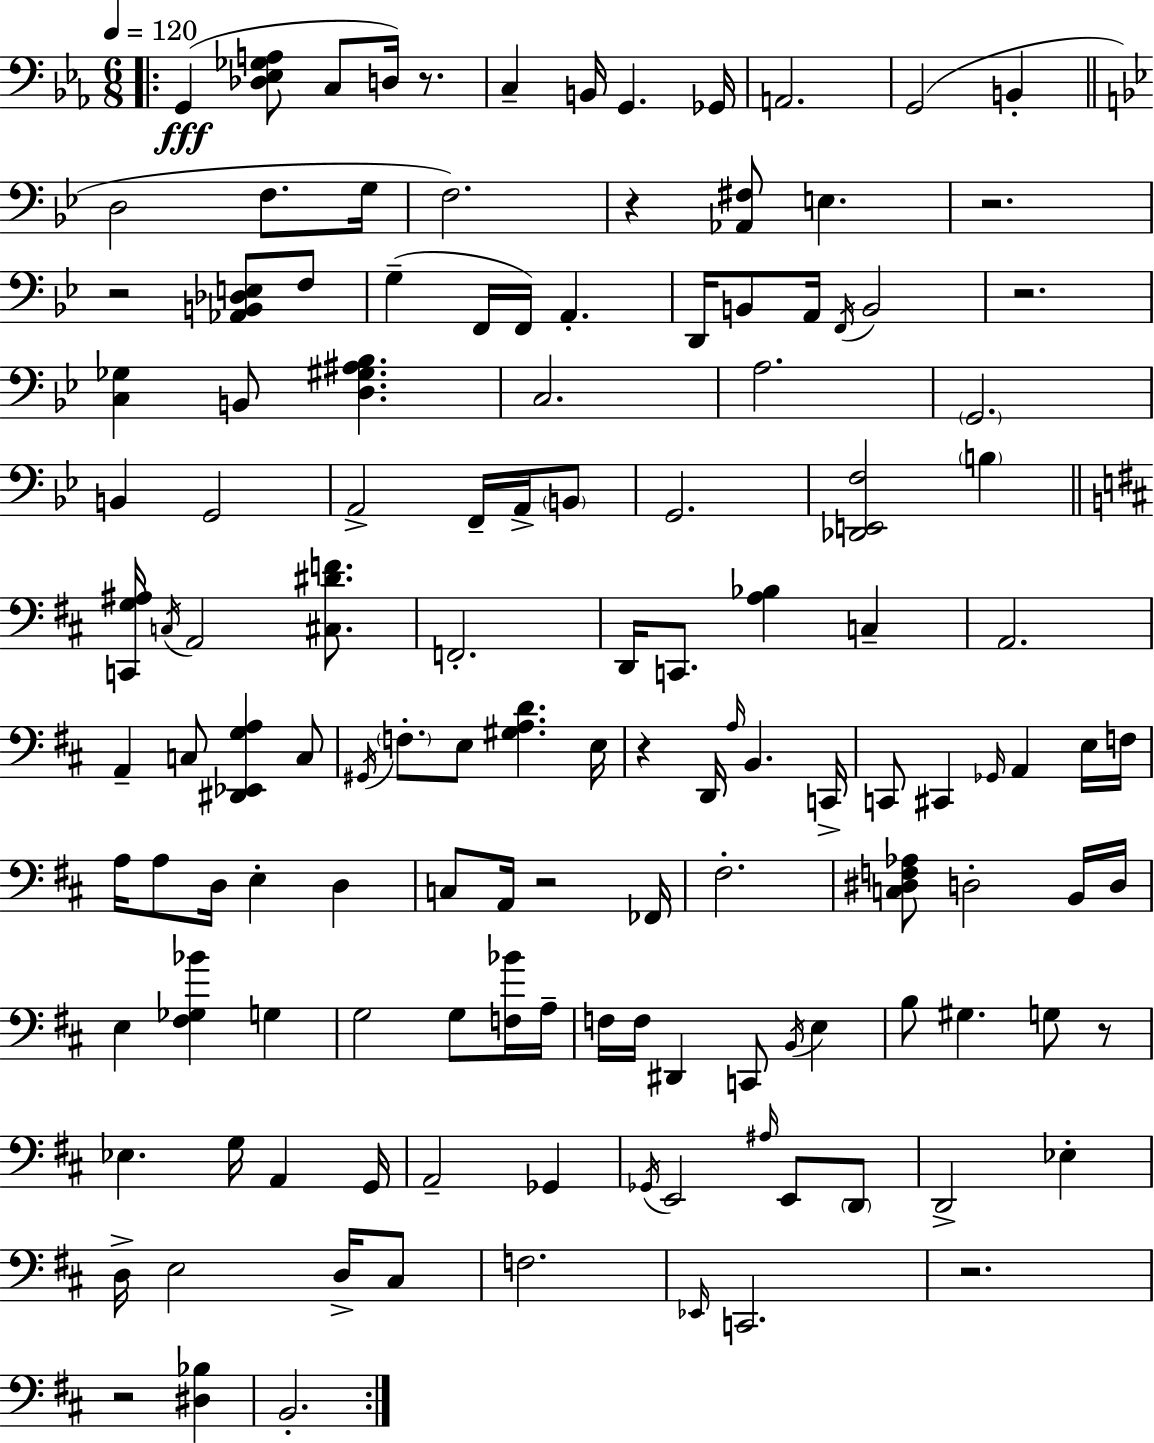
X:1
T:
M:6/8
L:1/8
Q:1/4=120
K:Eb clef=bass
|: (!fff!G,,2 [_D,E,_G,=A,] C, =D,/2) z3/2 | !tenuto!C,2 =B,,/2 G,,3 _G,,/2 | =A,,6 | (G,,4 .=B,,2 ||
K:Gm clef=bass
D,4 F,3/2 G,/2 | F,6) | z2 [_A,,^F,] =E,3 | z6 |
z4 [_A,,=B,,_D,=E,] F, | (!tenuto!G,2 F,,/2 F,,/2) .A,,3 | D,,/2 =B,, A,,/2 {/F,,/2} =B,,4 | z6 |
[C,_G,]2 =B,, [D,^G,^A,_B,]3 | C,6 | A,6 | G,,6 |
=B,,2 G,,4 | !accent!A,,4 !tenuto!F,,/2 !accent!A,,/2 =B,, | G,,6 | [_D,,=E,,F,]4 =B,2 ||
K:Bm clef=bass
[=C,,G,^A,]/2 {/=C,/2} =A,,4 [^C,^D=F]3/2 | .=F,,6 | D,,/2 =C,,3/2 [A,_B,]2 !tenuto!=C,2 | A,,6 |
!tenuto!A,,2 =C, [^D,,_E,,G,A,]2 =C, | {/^G,,/2} .=F,3/2 E, [^G,A,D]3 E,/2 | z2 D,,/2 {A,/2} B,,3 !accent!=C,,/2 | =C,, ^C,,2 {_G,,/2} A,,2 E,/2 =F,/2 |
A,/2 A, D,/2 .E,2 D,2 | =C, A,,/2 z4 _F,,/2 | .F,6 | [=C,^D,=F,_A,] .=D,4 B,,/2 =D,/2 |
E,2 [F,_G,_B]2 =G,2 | G,4 G, [=F,_B]/2 !tenuto!A,/2 | =F,/2 =F,/2 ^D,,2 =C,, {/B,,/2} E,2 | B, ^G,3 =G, z |
_E,3 G,/2 A,,2 G,,/2 | !tenuto!A,,4 _G,,2 | {/_G,,/2} E,,4 {^A,/2} E,, D,, | !accent!D,,4 ._E,2 |
!accent!D,/2 E,4 !accent!D,/2 C, | =F,6 | {_E,,/2} =C,,6 | z6 |
z4 [^D,_B,]2 | .B,,6 :|